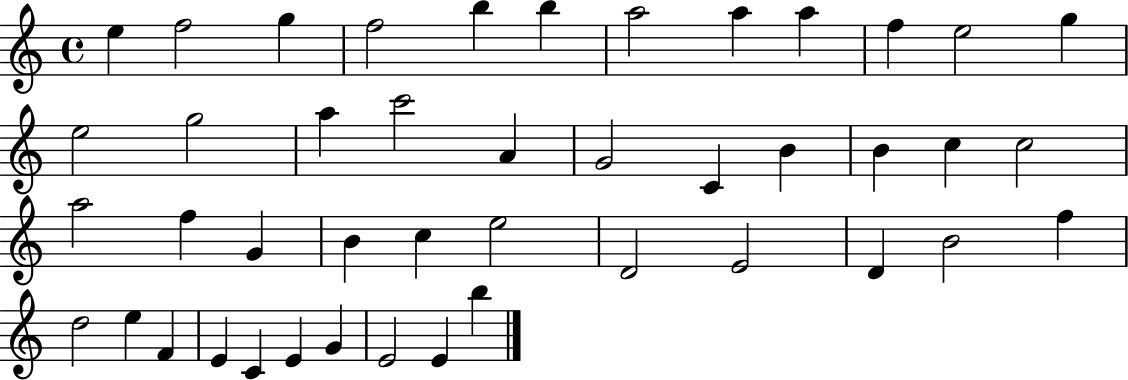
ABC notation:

X:1
T:
M:C
L:1/8
K:C
e2 f4 g2 | f4 b2 b2 | a4 a2 a2 | f2 e4 g2 |
e4 g4 | a2 c'4 A2 | G4 C2 B2 | B2 c2 c4 |
a4 f2 G2 | B2 c2 e4 | D4 E4 | D2 B4 f2 |
d4 e2 F2 | E2 C2 E2 G2 | E4 E2 b2 |]